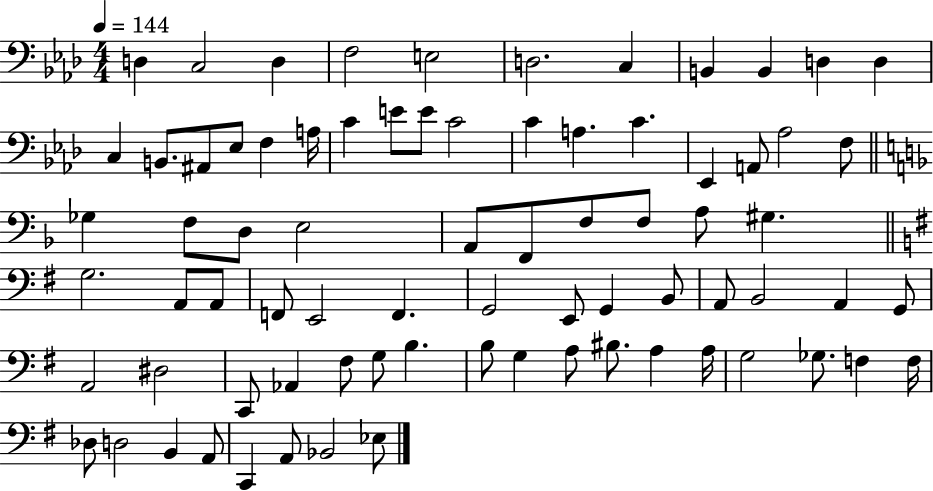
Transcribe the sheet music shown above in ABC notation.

X:1
T:
M:4/4
L:1/8
Q:1/4=144
K:Ab clef=bass
=D,2 C,4 =D,2 | F,4 =E,4 | =D,6 C,2 | =B,,2 =B,,2 =D,2 =D,2 |
C,2 =B,,3/2 ^A,, E, F,2 =A,/2 | C2 =E =E C4 | C2 =A,3 C3 | E,,2 =A,, _A,4 F, ||
K:Dm clef=bass
_G,2 F, D, E,4 | A,, F,, F, F, A, ^G,3 ||
K:G clef=bass
G,6 A,, A,, | =F,, E,,4 =F,,3 | G,,4 E,, G,,2 B,, | A,, B,,4 A,,2 G,, |
A,,4 ^D,4 | C,, _A,,2 F, G, B,3 | B, G,2 A, ^B,3/2 A,2 A,/2 | G,4 _G,3/2 =F,2 =F,/2 |
_D, =D,4 B,,2 A,, | C,,2 A,, _B,,4 _E, |]